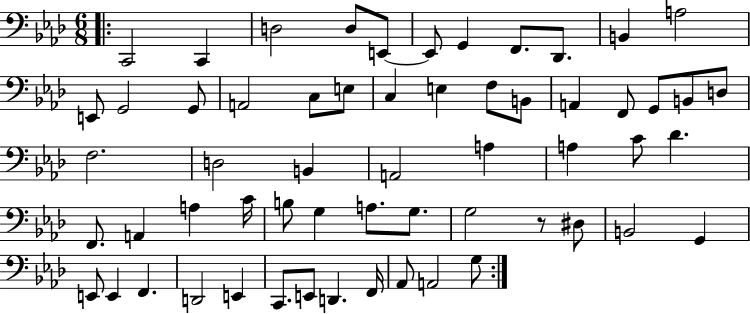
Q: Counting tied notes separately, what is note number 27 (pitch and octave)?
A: F3